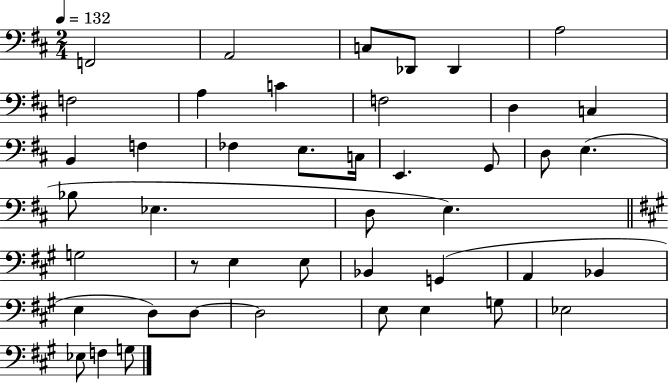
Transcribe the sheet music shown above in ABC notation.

X:1
T:
M:2/4
L:1/8
Q:1/4=132
K:D clef=bass
=F,,4 | A,,4 | =C, _D,, _D,,2 | A,4 |
=F,4 | A,2 =C2 | =F,4 | D,2 =C,2 |
B,,2 =F,2 | _F,2 E,3/2 =C,/2 | E,,3 G,, | D, (E,3 |
_B, _E,3 | D, E,3) ||
K:A clef=bass
=G,4 | z E,2 E, | _B,,2 (=G,,2 | A,,2 _B,,2 |
E,2 D,) D,- | D,4 | E, E,2 =G, | _E,4 |
_E, =F,2 =G, |]